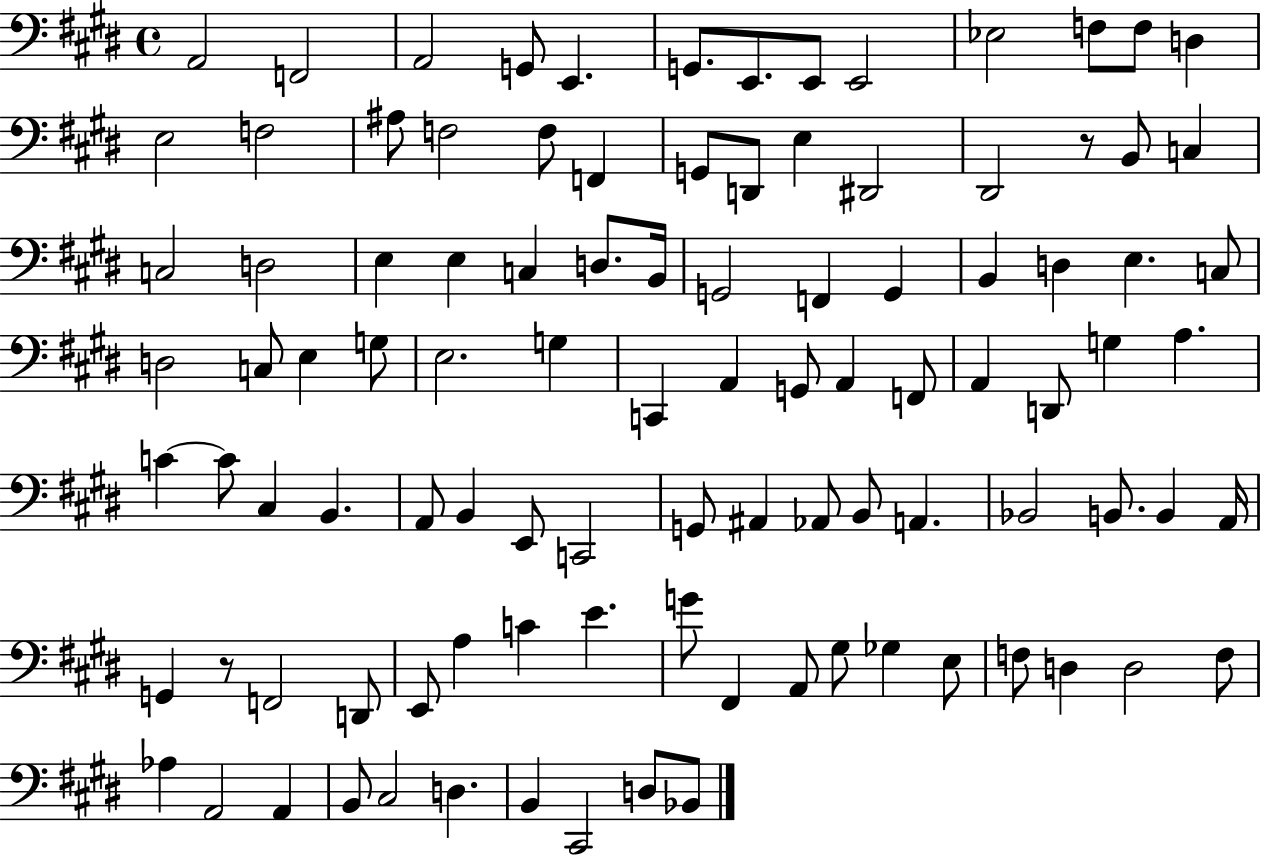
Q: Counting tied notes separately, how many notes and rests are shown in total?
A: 101